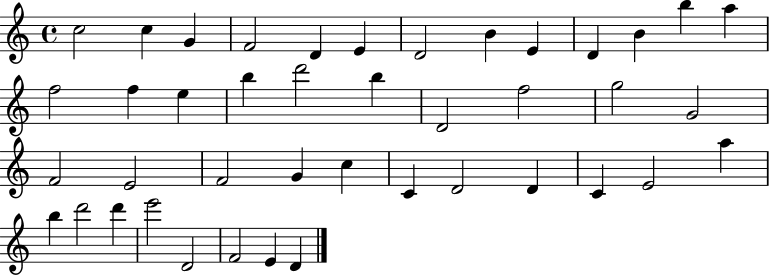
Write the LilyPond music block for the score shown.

{
  \clef treble
  \time 4/4
  \defaultTimeSignature
  \key c \major
  c''2 c''4 g'4 | f'2 d'4 e'4 | d'2 b'4 e'4 | d'4 b'4 b''4 a''4 | \break f''2 f''4 e''4 | b''4 d'''2 b''4 | d'2 f''2 | g''2 g'2 | \break f'2 e'2 | f'2 g'4 c''4 | c'4 d'2 d'4 | c'4 e'2 a''4 | \break b''4 d'''2 d'''4 | e'''2 d'2 | f'2 e'4 d'4 | \bar "|."
}